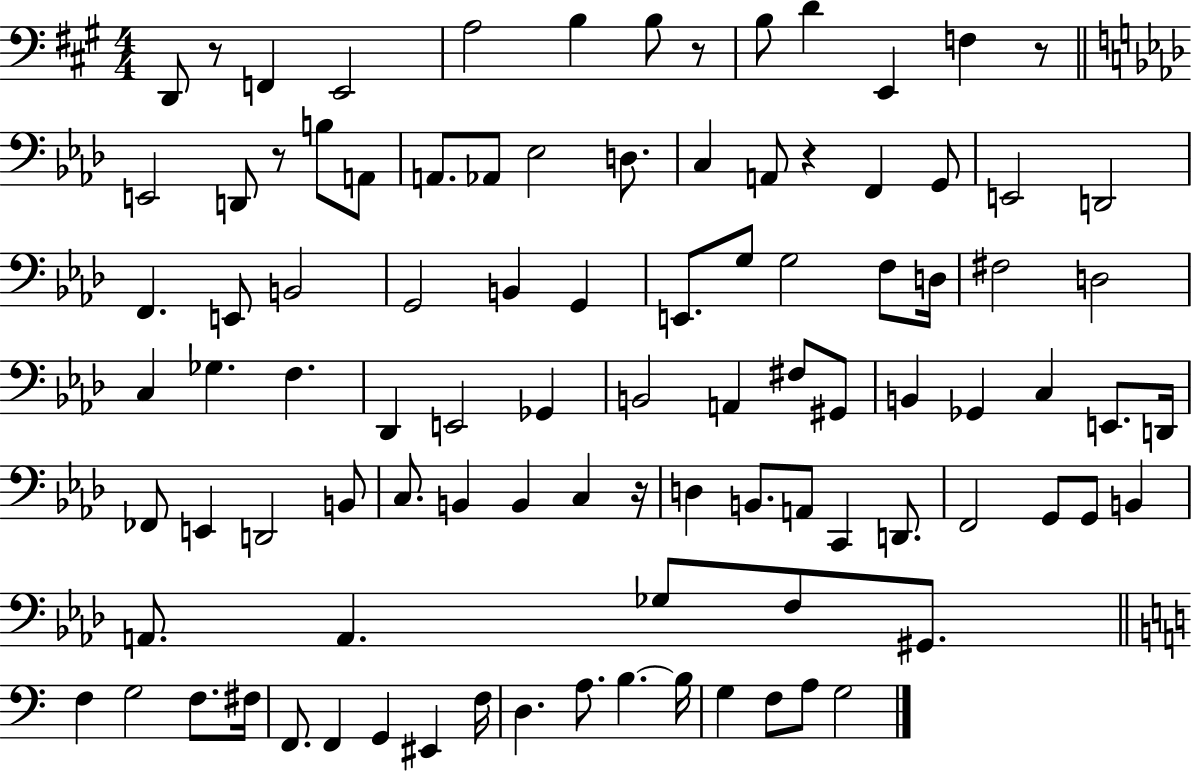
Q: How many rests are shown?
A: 6